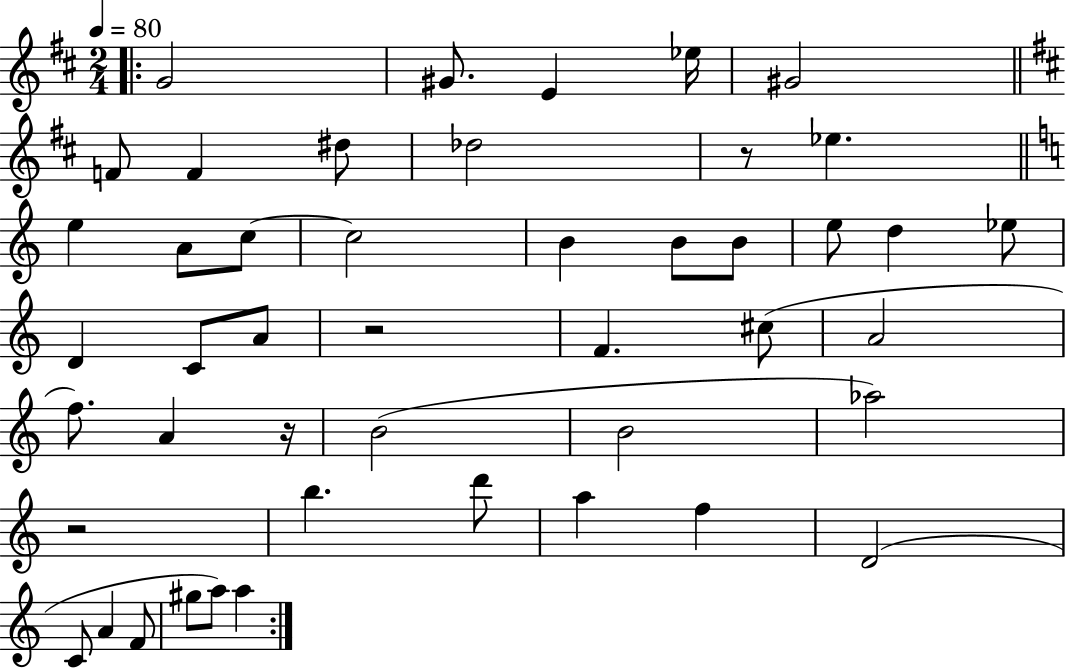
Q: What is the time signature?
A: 2/4